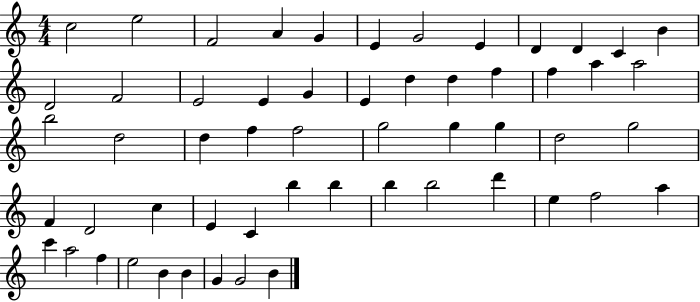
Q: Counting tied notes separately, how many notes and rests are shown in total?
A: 56